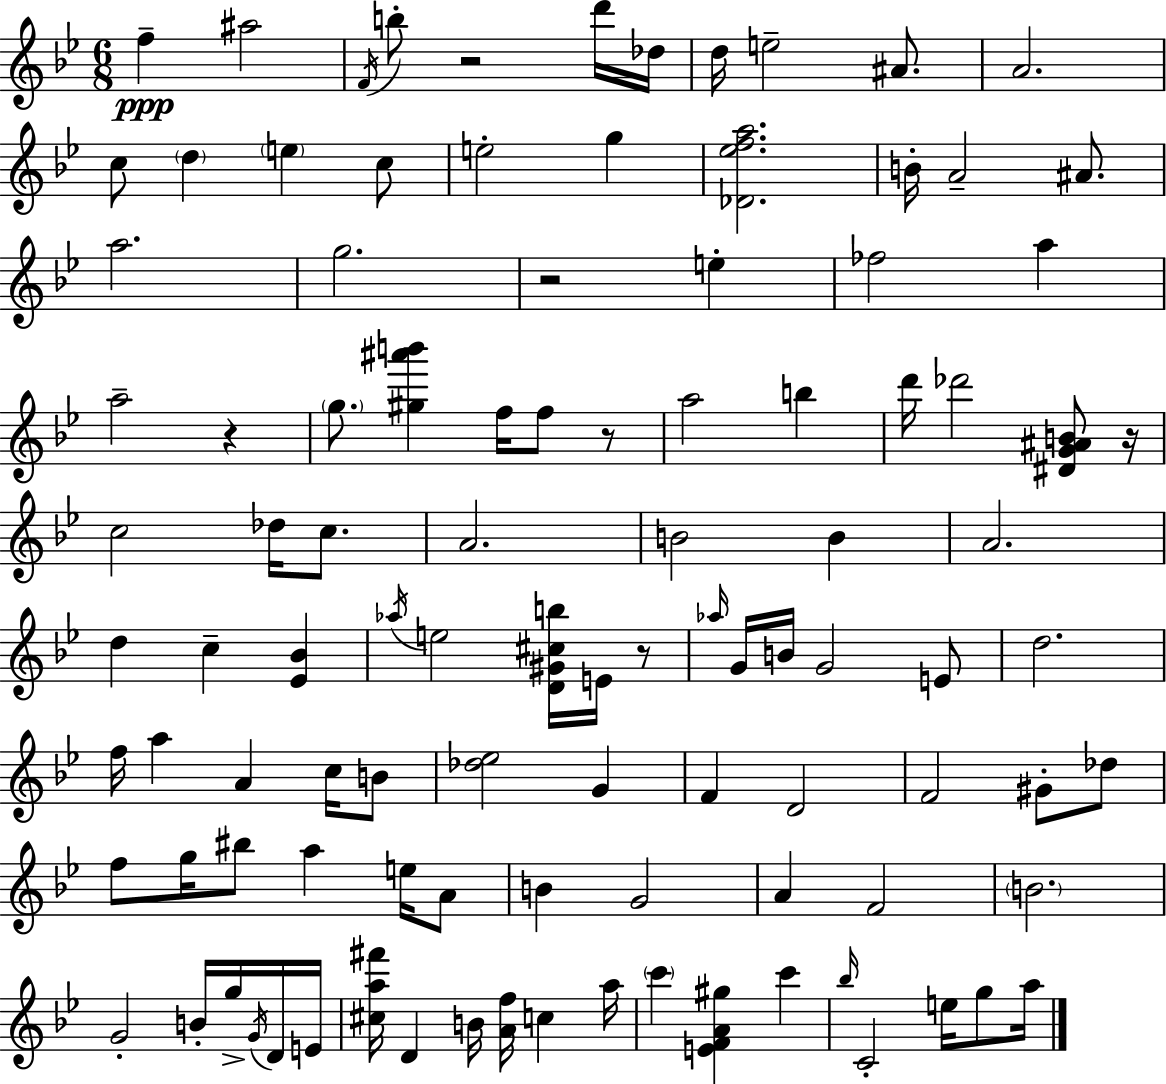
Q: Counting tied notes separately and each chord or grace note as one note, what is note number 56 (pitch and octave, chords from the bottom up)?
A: F5